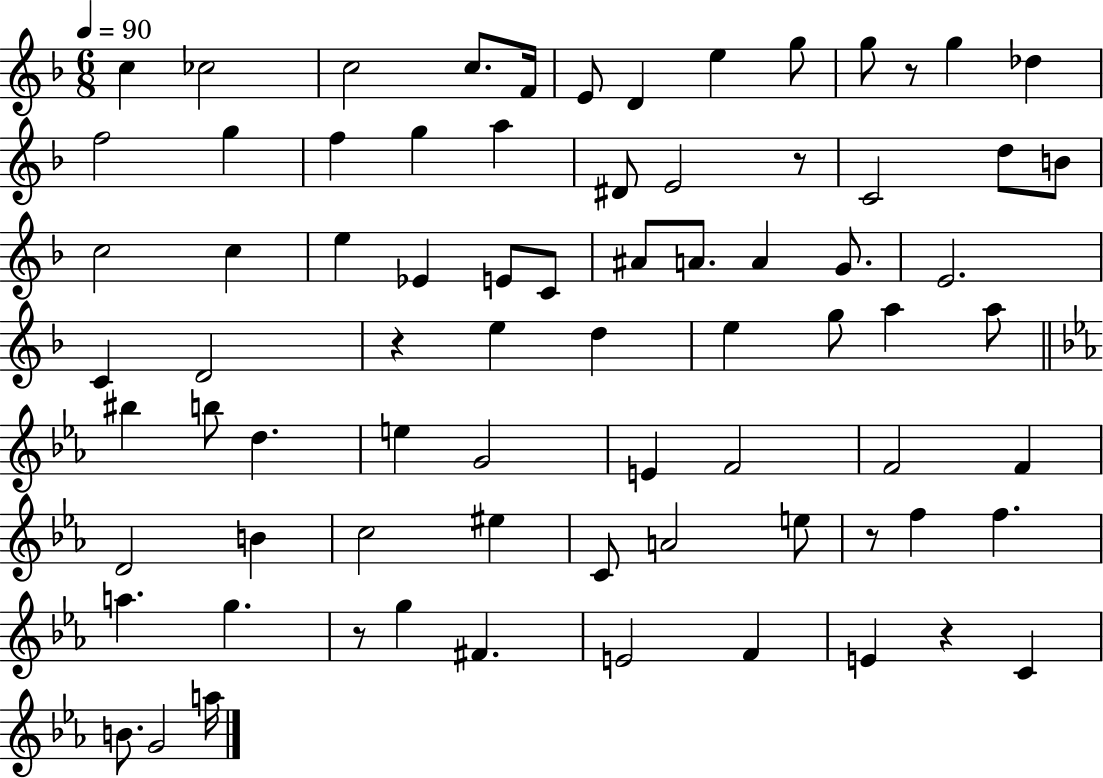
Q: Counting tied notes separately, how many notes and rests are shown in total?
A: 76